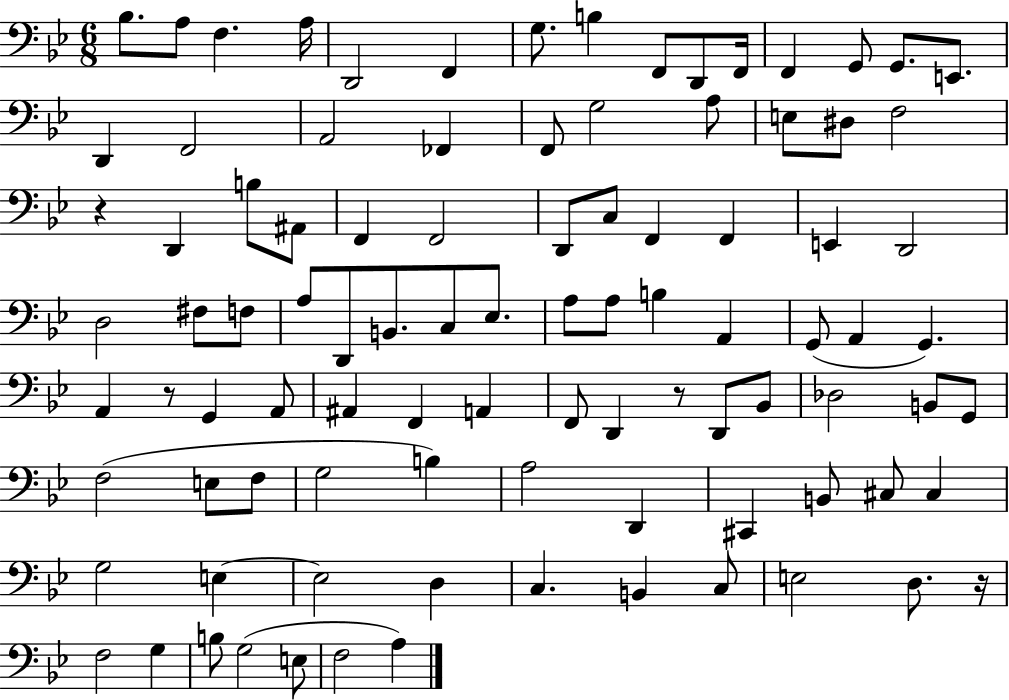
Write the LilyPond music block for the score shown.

{
  \clef bass
  \numericTimeSignature
  \time 6/8
  \key bes \major
  bes8. a8 f4. a16 | d,2 f,4 | g8. b4 f,8 d,8 f,16 | f,4 g,8 g,8. e,8. | \break d,4 f,2 | a,2 fes,4 | f,8 g2 a8 | e8 dis8 f2 | \break r4 d,4 b8 ais,8 | f,4 f,2 | d,8 c8 f,4 f,4 | e,4 d,2 | \break d2 fis8 f8 | a8 d,8 b,8. c8 ees8. | a8 a8 b4 a,4 | g,8( a,4 g,4.) | \break a,4 r8 g,4 a,8 | ais,4 f,4 a,4 | f,8 d,4 r8 d,8 bes,8 | des2 b,8 g,8 | \break f2( e8 f8 | g2 b4) | a2 d,4 | cis,4 b,8 cis8 cis4 | \break g2 e4~ | e2 d4 | c4. b,4 c8 | e2 d8. r16 | \break f2 g4 | b8 g2( e8 | f2 a4) | \bar "|."
}